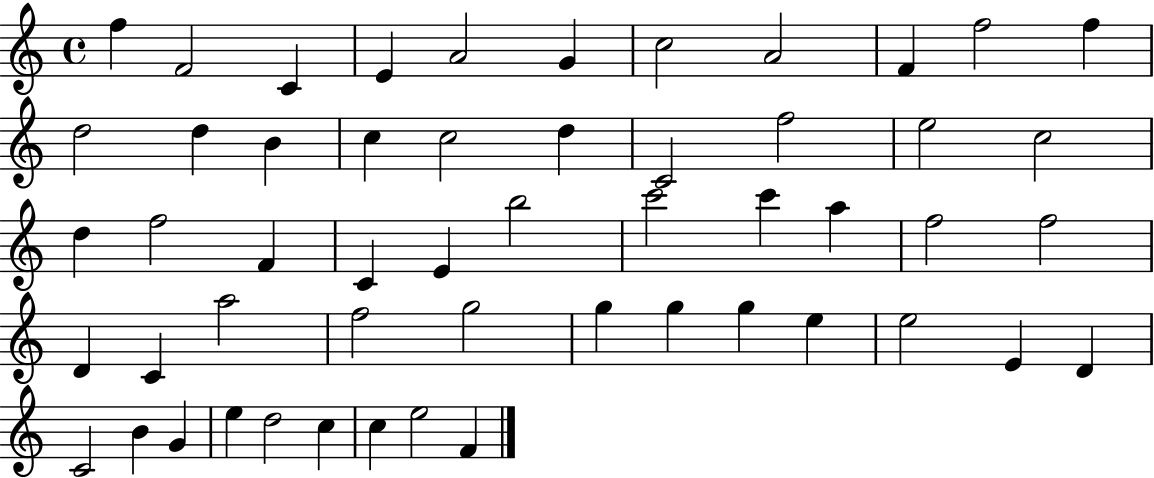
{
  \clef treble
  \time 4/4
  \defaultTimeSignature
  \key c \major
  f''4 f'2 c'4 | e'4 a'2 g'4 | c''2 a'2 | f'4 f''2 f''4 | \break d''2 d''4 b'4 | c''4 c''2 d''4 | c'2 f''2 | e''2 c''2 | \break d''4 f''2 f'4 | c'4 e'4 b''2 | c'''2 c'''4 a''4 | f''2 f''2 | \break d'4 c'4 a''2 | f''2 g''2 | g''4 g''4 g''4 e''4 | e''2 e'4 d'4 | \break c'2 b'4 g'4 | e''4 d''2 c''4 | c''4 e''2 f'4 | \bar "|."
}